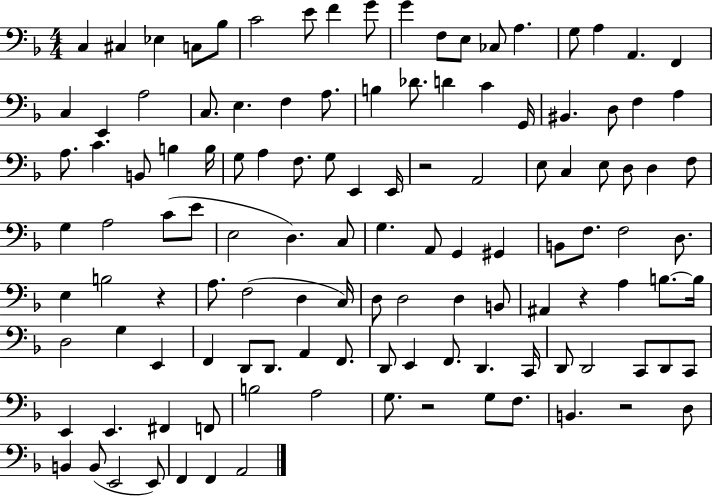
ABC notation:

X:1
T:
M:4/4
L:1/8
K:F clef=bass
C,2 ^C,2 _E,2 =C, B, | C4 E F2 G | G2 F, E, _C, A,3 | G, A,2 A,,3 F,,2 |
C,2 E,,2 A,4 | C,3/2 E,3 F,2 A,3/2 | =B,2 _D3/2 =D2 C2 G,,/2 | ^B,,3 D, F,2 A,2 |
A,3/2 C3 =B,, =B,2 =B,/2 | G, A,2 F,3/2 G, E,,2 E,,/2 | z4 A,,4 | E, C,2 E, D, D,2 F, |
G,2 A,4 (C E | E,4 D,3) C, | G,3 A,, G,,2 ^G,,2 | =B,, F,3/2 F,4 D,3/2 |
E,2 =B,4 z2 | A,3/2 (F,4 D,2 C,/2) | D, D,4 D,2 =B,, | ^A,,2 z2 =A,2 =B,3/2- =B,/2 |
D,4 G,2 E,,2 | F,,2 D,, D,,3/2 A,,2 F,,3/2 | D,, E,,2 F,,3/2 D,,3 C,,/2 | D,, D,,4 C,, D,, C,, |
E,,2 E,,3 ^F,,2 =F,, | =B,4 A,4 | G,3/2 z4 G, F,3/2 | =B,,3 z4 D, |
=B,,2 (=B,, E,,4 E,,) | F,,2 F,,2 A,,4 |]